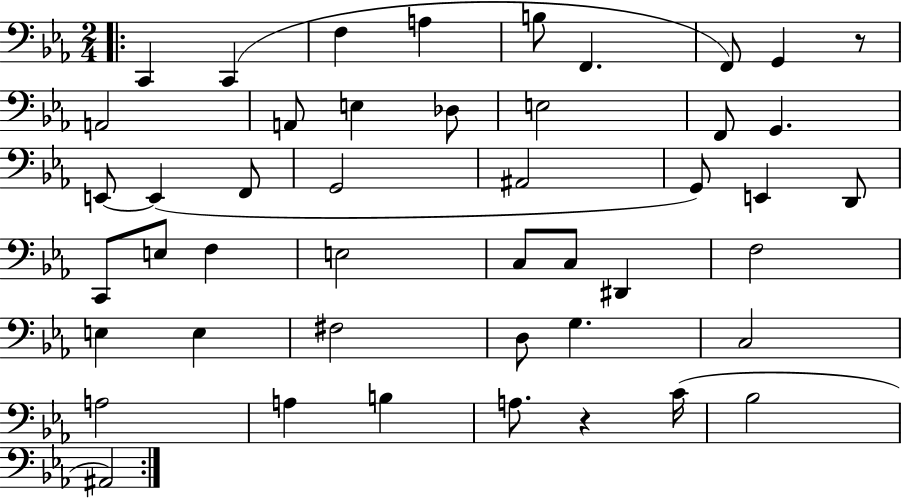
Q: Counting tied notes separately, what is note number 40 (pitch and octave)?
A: B3